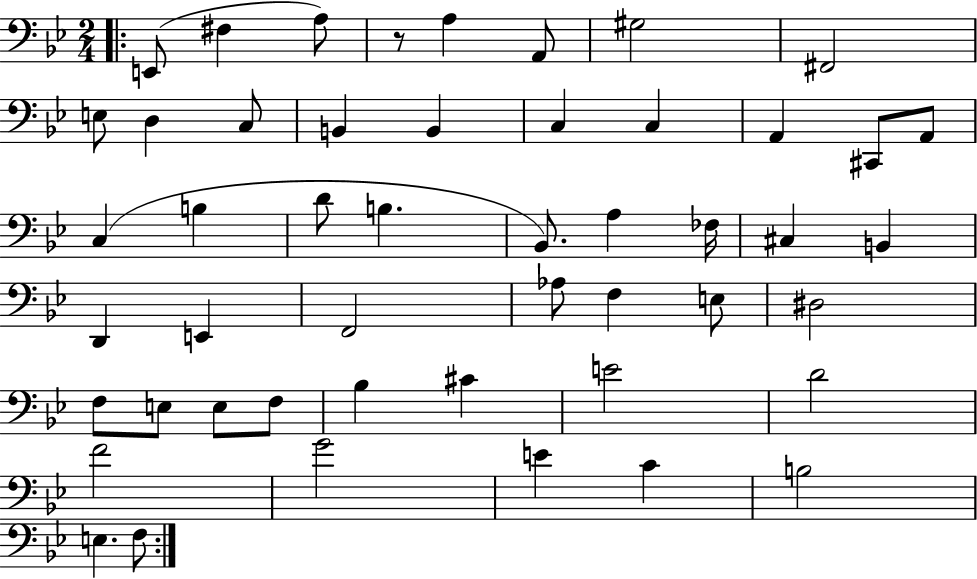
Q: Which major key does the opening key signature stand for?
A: Bb major